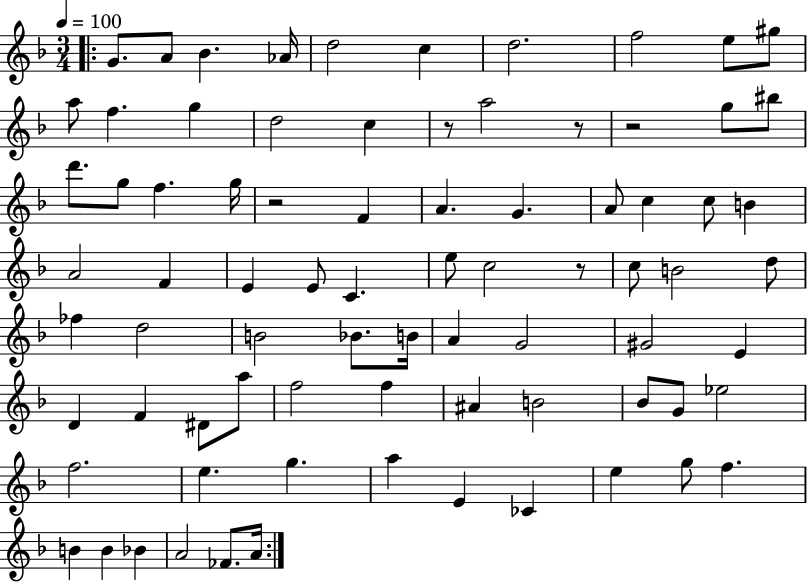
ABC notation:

X:1
T:
M:3/4
L:1/8
Q:1/4=100
K:F
|: G3/2 A B3 _A/2 | d4 c2 | d6 | f4 e ^g |
a f3 g2 | d4 c2 | z a4 z | z4 g ^b |
d'3/2 g f3 g/2 | z4 F2 | A3 G3 | A c2 c =B2 |
A4 F2 | E2 E C3 | e c4 z | c =B4 d |
_f2 d4 | =B4 _B3/2 =B/2 | A2 G4 | ^G4 E2 |
D2 F2 ^D a | f4 f2 | ^A2 =B4 | B G _e4 |
f6 | e3 g3 | a2 E2 _C2 | e2 g f3 |
=B2 =B2 _B2 | A4 _F3/2 A/2 :|